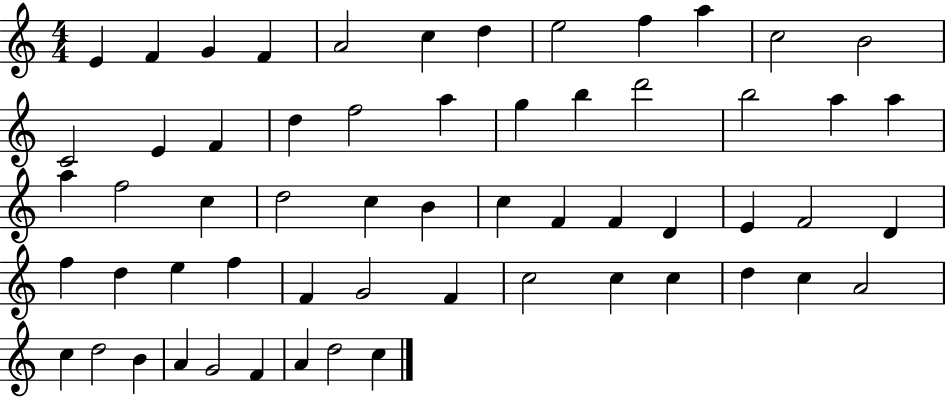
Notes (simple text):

E4/q F4/q G4/q F4/q A4/h C5/q D5/q E5/h F5/q A5/q C5/h B4/h C4/h E4/q F4/q D5/q F5/h A5/q G5/q B5/q D6/h B5/h A5/q A5/q A5/q F5/h C5/q D5/h C5/q B4/q C5/q F4/q F4/q D4/q E4/q F4/h D4/q F5/q D5/q E5/q F5/q F4/q G4/h F4/q C5/h C5/q C5/q D5/q C5/q A4/h C5/q D5/h B4/q A4/q G4/h F4/q A4/q D5/h C5/q